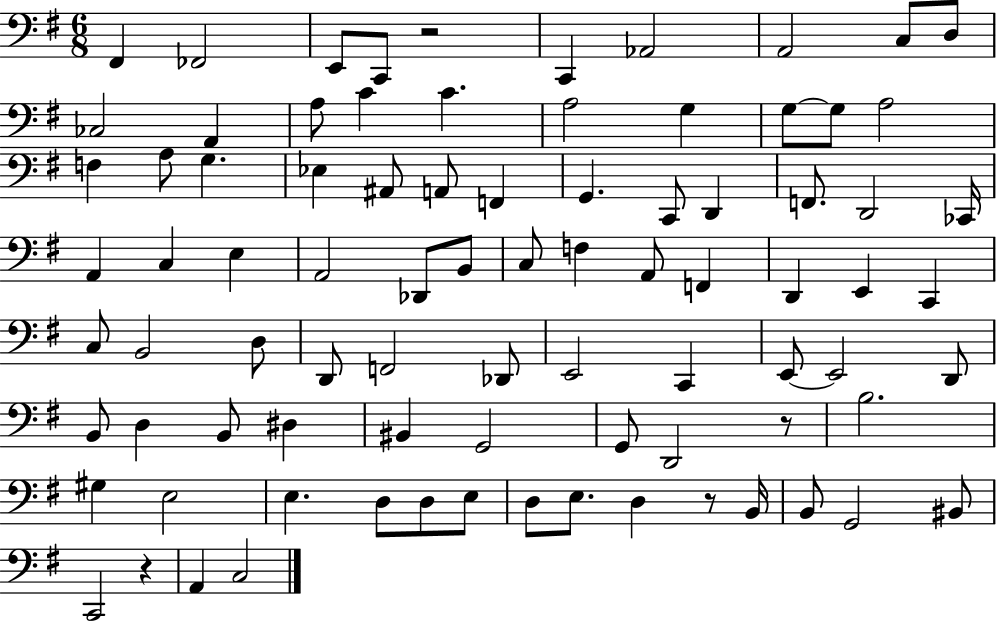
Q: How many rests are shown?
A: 4